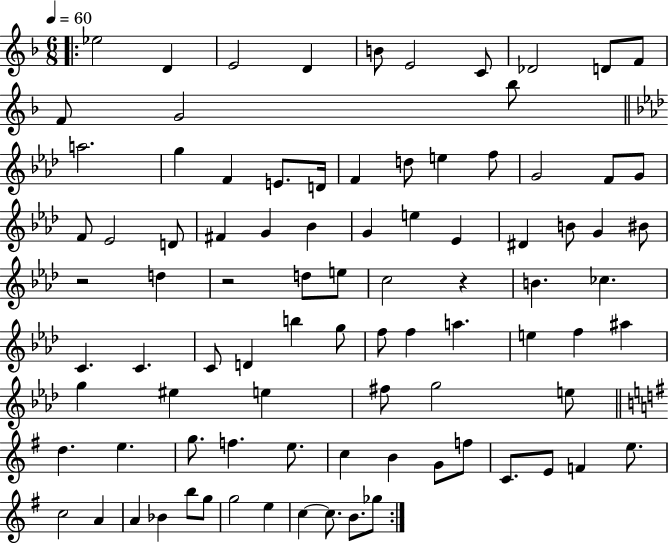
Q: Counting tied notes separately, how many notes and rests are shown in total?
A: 90